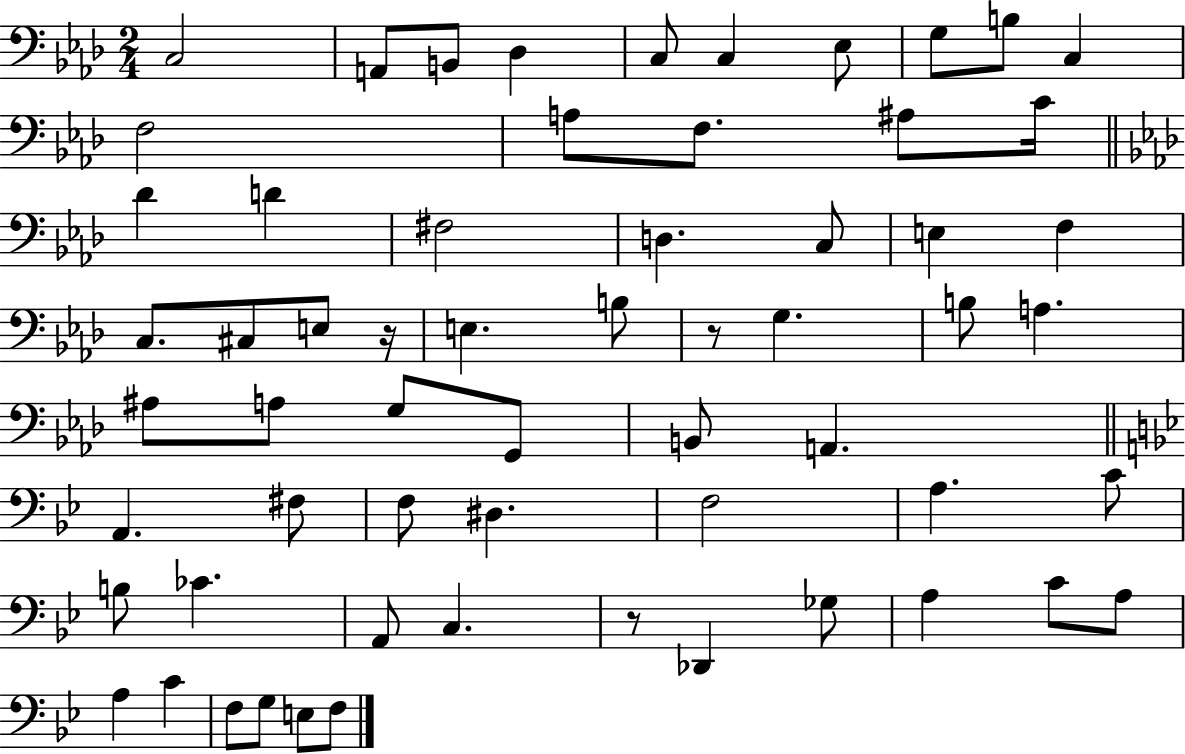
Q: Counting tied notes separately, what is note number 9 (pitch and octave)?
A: B3